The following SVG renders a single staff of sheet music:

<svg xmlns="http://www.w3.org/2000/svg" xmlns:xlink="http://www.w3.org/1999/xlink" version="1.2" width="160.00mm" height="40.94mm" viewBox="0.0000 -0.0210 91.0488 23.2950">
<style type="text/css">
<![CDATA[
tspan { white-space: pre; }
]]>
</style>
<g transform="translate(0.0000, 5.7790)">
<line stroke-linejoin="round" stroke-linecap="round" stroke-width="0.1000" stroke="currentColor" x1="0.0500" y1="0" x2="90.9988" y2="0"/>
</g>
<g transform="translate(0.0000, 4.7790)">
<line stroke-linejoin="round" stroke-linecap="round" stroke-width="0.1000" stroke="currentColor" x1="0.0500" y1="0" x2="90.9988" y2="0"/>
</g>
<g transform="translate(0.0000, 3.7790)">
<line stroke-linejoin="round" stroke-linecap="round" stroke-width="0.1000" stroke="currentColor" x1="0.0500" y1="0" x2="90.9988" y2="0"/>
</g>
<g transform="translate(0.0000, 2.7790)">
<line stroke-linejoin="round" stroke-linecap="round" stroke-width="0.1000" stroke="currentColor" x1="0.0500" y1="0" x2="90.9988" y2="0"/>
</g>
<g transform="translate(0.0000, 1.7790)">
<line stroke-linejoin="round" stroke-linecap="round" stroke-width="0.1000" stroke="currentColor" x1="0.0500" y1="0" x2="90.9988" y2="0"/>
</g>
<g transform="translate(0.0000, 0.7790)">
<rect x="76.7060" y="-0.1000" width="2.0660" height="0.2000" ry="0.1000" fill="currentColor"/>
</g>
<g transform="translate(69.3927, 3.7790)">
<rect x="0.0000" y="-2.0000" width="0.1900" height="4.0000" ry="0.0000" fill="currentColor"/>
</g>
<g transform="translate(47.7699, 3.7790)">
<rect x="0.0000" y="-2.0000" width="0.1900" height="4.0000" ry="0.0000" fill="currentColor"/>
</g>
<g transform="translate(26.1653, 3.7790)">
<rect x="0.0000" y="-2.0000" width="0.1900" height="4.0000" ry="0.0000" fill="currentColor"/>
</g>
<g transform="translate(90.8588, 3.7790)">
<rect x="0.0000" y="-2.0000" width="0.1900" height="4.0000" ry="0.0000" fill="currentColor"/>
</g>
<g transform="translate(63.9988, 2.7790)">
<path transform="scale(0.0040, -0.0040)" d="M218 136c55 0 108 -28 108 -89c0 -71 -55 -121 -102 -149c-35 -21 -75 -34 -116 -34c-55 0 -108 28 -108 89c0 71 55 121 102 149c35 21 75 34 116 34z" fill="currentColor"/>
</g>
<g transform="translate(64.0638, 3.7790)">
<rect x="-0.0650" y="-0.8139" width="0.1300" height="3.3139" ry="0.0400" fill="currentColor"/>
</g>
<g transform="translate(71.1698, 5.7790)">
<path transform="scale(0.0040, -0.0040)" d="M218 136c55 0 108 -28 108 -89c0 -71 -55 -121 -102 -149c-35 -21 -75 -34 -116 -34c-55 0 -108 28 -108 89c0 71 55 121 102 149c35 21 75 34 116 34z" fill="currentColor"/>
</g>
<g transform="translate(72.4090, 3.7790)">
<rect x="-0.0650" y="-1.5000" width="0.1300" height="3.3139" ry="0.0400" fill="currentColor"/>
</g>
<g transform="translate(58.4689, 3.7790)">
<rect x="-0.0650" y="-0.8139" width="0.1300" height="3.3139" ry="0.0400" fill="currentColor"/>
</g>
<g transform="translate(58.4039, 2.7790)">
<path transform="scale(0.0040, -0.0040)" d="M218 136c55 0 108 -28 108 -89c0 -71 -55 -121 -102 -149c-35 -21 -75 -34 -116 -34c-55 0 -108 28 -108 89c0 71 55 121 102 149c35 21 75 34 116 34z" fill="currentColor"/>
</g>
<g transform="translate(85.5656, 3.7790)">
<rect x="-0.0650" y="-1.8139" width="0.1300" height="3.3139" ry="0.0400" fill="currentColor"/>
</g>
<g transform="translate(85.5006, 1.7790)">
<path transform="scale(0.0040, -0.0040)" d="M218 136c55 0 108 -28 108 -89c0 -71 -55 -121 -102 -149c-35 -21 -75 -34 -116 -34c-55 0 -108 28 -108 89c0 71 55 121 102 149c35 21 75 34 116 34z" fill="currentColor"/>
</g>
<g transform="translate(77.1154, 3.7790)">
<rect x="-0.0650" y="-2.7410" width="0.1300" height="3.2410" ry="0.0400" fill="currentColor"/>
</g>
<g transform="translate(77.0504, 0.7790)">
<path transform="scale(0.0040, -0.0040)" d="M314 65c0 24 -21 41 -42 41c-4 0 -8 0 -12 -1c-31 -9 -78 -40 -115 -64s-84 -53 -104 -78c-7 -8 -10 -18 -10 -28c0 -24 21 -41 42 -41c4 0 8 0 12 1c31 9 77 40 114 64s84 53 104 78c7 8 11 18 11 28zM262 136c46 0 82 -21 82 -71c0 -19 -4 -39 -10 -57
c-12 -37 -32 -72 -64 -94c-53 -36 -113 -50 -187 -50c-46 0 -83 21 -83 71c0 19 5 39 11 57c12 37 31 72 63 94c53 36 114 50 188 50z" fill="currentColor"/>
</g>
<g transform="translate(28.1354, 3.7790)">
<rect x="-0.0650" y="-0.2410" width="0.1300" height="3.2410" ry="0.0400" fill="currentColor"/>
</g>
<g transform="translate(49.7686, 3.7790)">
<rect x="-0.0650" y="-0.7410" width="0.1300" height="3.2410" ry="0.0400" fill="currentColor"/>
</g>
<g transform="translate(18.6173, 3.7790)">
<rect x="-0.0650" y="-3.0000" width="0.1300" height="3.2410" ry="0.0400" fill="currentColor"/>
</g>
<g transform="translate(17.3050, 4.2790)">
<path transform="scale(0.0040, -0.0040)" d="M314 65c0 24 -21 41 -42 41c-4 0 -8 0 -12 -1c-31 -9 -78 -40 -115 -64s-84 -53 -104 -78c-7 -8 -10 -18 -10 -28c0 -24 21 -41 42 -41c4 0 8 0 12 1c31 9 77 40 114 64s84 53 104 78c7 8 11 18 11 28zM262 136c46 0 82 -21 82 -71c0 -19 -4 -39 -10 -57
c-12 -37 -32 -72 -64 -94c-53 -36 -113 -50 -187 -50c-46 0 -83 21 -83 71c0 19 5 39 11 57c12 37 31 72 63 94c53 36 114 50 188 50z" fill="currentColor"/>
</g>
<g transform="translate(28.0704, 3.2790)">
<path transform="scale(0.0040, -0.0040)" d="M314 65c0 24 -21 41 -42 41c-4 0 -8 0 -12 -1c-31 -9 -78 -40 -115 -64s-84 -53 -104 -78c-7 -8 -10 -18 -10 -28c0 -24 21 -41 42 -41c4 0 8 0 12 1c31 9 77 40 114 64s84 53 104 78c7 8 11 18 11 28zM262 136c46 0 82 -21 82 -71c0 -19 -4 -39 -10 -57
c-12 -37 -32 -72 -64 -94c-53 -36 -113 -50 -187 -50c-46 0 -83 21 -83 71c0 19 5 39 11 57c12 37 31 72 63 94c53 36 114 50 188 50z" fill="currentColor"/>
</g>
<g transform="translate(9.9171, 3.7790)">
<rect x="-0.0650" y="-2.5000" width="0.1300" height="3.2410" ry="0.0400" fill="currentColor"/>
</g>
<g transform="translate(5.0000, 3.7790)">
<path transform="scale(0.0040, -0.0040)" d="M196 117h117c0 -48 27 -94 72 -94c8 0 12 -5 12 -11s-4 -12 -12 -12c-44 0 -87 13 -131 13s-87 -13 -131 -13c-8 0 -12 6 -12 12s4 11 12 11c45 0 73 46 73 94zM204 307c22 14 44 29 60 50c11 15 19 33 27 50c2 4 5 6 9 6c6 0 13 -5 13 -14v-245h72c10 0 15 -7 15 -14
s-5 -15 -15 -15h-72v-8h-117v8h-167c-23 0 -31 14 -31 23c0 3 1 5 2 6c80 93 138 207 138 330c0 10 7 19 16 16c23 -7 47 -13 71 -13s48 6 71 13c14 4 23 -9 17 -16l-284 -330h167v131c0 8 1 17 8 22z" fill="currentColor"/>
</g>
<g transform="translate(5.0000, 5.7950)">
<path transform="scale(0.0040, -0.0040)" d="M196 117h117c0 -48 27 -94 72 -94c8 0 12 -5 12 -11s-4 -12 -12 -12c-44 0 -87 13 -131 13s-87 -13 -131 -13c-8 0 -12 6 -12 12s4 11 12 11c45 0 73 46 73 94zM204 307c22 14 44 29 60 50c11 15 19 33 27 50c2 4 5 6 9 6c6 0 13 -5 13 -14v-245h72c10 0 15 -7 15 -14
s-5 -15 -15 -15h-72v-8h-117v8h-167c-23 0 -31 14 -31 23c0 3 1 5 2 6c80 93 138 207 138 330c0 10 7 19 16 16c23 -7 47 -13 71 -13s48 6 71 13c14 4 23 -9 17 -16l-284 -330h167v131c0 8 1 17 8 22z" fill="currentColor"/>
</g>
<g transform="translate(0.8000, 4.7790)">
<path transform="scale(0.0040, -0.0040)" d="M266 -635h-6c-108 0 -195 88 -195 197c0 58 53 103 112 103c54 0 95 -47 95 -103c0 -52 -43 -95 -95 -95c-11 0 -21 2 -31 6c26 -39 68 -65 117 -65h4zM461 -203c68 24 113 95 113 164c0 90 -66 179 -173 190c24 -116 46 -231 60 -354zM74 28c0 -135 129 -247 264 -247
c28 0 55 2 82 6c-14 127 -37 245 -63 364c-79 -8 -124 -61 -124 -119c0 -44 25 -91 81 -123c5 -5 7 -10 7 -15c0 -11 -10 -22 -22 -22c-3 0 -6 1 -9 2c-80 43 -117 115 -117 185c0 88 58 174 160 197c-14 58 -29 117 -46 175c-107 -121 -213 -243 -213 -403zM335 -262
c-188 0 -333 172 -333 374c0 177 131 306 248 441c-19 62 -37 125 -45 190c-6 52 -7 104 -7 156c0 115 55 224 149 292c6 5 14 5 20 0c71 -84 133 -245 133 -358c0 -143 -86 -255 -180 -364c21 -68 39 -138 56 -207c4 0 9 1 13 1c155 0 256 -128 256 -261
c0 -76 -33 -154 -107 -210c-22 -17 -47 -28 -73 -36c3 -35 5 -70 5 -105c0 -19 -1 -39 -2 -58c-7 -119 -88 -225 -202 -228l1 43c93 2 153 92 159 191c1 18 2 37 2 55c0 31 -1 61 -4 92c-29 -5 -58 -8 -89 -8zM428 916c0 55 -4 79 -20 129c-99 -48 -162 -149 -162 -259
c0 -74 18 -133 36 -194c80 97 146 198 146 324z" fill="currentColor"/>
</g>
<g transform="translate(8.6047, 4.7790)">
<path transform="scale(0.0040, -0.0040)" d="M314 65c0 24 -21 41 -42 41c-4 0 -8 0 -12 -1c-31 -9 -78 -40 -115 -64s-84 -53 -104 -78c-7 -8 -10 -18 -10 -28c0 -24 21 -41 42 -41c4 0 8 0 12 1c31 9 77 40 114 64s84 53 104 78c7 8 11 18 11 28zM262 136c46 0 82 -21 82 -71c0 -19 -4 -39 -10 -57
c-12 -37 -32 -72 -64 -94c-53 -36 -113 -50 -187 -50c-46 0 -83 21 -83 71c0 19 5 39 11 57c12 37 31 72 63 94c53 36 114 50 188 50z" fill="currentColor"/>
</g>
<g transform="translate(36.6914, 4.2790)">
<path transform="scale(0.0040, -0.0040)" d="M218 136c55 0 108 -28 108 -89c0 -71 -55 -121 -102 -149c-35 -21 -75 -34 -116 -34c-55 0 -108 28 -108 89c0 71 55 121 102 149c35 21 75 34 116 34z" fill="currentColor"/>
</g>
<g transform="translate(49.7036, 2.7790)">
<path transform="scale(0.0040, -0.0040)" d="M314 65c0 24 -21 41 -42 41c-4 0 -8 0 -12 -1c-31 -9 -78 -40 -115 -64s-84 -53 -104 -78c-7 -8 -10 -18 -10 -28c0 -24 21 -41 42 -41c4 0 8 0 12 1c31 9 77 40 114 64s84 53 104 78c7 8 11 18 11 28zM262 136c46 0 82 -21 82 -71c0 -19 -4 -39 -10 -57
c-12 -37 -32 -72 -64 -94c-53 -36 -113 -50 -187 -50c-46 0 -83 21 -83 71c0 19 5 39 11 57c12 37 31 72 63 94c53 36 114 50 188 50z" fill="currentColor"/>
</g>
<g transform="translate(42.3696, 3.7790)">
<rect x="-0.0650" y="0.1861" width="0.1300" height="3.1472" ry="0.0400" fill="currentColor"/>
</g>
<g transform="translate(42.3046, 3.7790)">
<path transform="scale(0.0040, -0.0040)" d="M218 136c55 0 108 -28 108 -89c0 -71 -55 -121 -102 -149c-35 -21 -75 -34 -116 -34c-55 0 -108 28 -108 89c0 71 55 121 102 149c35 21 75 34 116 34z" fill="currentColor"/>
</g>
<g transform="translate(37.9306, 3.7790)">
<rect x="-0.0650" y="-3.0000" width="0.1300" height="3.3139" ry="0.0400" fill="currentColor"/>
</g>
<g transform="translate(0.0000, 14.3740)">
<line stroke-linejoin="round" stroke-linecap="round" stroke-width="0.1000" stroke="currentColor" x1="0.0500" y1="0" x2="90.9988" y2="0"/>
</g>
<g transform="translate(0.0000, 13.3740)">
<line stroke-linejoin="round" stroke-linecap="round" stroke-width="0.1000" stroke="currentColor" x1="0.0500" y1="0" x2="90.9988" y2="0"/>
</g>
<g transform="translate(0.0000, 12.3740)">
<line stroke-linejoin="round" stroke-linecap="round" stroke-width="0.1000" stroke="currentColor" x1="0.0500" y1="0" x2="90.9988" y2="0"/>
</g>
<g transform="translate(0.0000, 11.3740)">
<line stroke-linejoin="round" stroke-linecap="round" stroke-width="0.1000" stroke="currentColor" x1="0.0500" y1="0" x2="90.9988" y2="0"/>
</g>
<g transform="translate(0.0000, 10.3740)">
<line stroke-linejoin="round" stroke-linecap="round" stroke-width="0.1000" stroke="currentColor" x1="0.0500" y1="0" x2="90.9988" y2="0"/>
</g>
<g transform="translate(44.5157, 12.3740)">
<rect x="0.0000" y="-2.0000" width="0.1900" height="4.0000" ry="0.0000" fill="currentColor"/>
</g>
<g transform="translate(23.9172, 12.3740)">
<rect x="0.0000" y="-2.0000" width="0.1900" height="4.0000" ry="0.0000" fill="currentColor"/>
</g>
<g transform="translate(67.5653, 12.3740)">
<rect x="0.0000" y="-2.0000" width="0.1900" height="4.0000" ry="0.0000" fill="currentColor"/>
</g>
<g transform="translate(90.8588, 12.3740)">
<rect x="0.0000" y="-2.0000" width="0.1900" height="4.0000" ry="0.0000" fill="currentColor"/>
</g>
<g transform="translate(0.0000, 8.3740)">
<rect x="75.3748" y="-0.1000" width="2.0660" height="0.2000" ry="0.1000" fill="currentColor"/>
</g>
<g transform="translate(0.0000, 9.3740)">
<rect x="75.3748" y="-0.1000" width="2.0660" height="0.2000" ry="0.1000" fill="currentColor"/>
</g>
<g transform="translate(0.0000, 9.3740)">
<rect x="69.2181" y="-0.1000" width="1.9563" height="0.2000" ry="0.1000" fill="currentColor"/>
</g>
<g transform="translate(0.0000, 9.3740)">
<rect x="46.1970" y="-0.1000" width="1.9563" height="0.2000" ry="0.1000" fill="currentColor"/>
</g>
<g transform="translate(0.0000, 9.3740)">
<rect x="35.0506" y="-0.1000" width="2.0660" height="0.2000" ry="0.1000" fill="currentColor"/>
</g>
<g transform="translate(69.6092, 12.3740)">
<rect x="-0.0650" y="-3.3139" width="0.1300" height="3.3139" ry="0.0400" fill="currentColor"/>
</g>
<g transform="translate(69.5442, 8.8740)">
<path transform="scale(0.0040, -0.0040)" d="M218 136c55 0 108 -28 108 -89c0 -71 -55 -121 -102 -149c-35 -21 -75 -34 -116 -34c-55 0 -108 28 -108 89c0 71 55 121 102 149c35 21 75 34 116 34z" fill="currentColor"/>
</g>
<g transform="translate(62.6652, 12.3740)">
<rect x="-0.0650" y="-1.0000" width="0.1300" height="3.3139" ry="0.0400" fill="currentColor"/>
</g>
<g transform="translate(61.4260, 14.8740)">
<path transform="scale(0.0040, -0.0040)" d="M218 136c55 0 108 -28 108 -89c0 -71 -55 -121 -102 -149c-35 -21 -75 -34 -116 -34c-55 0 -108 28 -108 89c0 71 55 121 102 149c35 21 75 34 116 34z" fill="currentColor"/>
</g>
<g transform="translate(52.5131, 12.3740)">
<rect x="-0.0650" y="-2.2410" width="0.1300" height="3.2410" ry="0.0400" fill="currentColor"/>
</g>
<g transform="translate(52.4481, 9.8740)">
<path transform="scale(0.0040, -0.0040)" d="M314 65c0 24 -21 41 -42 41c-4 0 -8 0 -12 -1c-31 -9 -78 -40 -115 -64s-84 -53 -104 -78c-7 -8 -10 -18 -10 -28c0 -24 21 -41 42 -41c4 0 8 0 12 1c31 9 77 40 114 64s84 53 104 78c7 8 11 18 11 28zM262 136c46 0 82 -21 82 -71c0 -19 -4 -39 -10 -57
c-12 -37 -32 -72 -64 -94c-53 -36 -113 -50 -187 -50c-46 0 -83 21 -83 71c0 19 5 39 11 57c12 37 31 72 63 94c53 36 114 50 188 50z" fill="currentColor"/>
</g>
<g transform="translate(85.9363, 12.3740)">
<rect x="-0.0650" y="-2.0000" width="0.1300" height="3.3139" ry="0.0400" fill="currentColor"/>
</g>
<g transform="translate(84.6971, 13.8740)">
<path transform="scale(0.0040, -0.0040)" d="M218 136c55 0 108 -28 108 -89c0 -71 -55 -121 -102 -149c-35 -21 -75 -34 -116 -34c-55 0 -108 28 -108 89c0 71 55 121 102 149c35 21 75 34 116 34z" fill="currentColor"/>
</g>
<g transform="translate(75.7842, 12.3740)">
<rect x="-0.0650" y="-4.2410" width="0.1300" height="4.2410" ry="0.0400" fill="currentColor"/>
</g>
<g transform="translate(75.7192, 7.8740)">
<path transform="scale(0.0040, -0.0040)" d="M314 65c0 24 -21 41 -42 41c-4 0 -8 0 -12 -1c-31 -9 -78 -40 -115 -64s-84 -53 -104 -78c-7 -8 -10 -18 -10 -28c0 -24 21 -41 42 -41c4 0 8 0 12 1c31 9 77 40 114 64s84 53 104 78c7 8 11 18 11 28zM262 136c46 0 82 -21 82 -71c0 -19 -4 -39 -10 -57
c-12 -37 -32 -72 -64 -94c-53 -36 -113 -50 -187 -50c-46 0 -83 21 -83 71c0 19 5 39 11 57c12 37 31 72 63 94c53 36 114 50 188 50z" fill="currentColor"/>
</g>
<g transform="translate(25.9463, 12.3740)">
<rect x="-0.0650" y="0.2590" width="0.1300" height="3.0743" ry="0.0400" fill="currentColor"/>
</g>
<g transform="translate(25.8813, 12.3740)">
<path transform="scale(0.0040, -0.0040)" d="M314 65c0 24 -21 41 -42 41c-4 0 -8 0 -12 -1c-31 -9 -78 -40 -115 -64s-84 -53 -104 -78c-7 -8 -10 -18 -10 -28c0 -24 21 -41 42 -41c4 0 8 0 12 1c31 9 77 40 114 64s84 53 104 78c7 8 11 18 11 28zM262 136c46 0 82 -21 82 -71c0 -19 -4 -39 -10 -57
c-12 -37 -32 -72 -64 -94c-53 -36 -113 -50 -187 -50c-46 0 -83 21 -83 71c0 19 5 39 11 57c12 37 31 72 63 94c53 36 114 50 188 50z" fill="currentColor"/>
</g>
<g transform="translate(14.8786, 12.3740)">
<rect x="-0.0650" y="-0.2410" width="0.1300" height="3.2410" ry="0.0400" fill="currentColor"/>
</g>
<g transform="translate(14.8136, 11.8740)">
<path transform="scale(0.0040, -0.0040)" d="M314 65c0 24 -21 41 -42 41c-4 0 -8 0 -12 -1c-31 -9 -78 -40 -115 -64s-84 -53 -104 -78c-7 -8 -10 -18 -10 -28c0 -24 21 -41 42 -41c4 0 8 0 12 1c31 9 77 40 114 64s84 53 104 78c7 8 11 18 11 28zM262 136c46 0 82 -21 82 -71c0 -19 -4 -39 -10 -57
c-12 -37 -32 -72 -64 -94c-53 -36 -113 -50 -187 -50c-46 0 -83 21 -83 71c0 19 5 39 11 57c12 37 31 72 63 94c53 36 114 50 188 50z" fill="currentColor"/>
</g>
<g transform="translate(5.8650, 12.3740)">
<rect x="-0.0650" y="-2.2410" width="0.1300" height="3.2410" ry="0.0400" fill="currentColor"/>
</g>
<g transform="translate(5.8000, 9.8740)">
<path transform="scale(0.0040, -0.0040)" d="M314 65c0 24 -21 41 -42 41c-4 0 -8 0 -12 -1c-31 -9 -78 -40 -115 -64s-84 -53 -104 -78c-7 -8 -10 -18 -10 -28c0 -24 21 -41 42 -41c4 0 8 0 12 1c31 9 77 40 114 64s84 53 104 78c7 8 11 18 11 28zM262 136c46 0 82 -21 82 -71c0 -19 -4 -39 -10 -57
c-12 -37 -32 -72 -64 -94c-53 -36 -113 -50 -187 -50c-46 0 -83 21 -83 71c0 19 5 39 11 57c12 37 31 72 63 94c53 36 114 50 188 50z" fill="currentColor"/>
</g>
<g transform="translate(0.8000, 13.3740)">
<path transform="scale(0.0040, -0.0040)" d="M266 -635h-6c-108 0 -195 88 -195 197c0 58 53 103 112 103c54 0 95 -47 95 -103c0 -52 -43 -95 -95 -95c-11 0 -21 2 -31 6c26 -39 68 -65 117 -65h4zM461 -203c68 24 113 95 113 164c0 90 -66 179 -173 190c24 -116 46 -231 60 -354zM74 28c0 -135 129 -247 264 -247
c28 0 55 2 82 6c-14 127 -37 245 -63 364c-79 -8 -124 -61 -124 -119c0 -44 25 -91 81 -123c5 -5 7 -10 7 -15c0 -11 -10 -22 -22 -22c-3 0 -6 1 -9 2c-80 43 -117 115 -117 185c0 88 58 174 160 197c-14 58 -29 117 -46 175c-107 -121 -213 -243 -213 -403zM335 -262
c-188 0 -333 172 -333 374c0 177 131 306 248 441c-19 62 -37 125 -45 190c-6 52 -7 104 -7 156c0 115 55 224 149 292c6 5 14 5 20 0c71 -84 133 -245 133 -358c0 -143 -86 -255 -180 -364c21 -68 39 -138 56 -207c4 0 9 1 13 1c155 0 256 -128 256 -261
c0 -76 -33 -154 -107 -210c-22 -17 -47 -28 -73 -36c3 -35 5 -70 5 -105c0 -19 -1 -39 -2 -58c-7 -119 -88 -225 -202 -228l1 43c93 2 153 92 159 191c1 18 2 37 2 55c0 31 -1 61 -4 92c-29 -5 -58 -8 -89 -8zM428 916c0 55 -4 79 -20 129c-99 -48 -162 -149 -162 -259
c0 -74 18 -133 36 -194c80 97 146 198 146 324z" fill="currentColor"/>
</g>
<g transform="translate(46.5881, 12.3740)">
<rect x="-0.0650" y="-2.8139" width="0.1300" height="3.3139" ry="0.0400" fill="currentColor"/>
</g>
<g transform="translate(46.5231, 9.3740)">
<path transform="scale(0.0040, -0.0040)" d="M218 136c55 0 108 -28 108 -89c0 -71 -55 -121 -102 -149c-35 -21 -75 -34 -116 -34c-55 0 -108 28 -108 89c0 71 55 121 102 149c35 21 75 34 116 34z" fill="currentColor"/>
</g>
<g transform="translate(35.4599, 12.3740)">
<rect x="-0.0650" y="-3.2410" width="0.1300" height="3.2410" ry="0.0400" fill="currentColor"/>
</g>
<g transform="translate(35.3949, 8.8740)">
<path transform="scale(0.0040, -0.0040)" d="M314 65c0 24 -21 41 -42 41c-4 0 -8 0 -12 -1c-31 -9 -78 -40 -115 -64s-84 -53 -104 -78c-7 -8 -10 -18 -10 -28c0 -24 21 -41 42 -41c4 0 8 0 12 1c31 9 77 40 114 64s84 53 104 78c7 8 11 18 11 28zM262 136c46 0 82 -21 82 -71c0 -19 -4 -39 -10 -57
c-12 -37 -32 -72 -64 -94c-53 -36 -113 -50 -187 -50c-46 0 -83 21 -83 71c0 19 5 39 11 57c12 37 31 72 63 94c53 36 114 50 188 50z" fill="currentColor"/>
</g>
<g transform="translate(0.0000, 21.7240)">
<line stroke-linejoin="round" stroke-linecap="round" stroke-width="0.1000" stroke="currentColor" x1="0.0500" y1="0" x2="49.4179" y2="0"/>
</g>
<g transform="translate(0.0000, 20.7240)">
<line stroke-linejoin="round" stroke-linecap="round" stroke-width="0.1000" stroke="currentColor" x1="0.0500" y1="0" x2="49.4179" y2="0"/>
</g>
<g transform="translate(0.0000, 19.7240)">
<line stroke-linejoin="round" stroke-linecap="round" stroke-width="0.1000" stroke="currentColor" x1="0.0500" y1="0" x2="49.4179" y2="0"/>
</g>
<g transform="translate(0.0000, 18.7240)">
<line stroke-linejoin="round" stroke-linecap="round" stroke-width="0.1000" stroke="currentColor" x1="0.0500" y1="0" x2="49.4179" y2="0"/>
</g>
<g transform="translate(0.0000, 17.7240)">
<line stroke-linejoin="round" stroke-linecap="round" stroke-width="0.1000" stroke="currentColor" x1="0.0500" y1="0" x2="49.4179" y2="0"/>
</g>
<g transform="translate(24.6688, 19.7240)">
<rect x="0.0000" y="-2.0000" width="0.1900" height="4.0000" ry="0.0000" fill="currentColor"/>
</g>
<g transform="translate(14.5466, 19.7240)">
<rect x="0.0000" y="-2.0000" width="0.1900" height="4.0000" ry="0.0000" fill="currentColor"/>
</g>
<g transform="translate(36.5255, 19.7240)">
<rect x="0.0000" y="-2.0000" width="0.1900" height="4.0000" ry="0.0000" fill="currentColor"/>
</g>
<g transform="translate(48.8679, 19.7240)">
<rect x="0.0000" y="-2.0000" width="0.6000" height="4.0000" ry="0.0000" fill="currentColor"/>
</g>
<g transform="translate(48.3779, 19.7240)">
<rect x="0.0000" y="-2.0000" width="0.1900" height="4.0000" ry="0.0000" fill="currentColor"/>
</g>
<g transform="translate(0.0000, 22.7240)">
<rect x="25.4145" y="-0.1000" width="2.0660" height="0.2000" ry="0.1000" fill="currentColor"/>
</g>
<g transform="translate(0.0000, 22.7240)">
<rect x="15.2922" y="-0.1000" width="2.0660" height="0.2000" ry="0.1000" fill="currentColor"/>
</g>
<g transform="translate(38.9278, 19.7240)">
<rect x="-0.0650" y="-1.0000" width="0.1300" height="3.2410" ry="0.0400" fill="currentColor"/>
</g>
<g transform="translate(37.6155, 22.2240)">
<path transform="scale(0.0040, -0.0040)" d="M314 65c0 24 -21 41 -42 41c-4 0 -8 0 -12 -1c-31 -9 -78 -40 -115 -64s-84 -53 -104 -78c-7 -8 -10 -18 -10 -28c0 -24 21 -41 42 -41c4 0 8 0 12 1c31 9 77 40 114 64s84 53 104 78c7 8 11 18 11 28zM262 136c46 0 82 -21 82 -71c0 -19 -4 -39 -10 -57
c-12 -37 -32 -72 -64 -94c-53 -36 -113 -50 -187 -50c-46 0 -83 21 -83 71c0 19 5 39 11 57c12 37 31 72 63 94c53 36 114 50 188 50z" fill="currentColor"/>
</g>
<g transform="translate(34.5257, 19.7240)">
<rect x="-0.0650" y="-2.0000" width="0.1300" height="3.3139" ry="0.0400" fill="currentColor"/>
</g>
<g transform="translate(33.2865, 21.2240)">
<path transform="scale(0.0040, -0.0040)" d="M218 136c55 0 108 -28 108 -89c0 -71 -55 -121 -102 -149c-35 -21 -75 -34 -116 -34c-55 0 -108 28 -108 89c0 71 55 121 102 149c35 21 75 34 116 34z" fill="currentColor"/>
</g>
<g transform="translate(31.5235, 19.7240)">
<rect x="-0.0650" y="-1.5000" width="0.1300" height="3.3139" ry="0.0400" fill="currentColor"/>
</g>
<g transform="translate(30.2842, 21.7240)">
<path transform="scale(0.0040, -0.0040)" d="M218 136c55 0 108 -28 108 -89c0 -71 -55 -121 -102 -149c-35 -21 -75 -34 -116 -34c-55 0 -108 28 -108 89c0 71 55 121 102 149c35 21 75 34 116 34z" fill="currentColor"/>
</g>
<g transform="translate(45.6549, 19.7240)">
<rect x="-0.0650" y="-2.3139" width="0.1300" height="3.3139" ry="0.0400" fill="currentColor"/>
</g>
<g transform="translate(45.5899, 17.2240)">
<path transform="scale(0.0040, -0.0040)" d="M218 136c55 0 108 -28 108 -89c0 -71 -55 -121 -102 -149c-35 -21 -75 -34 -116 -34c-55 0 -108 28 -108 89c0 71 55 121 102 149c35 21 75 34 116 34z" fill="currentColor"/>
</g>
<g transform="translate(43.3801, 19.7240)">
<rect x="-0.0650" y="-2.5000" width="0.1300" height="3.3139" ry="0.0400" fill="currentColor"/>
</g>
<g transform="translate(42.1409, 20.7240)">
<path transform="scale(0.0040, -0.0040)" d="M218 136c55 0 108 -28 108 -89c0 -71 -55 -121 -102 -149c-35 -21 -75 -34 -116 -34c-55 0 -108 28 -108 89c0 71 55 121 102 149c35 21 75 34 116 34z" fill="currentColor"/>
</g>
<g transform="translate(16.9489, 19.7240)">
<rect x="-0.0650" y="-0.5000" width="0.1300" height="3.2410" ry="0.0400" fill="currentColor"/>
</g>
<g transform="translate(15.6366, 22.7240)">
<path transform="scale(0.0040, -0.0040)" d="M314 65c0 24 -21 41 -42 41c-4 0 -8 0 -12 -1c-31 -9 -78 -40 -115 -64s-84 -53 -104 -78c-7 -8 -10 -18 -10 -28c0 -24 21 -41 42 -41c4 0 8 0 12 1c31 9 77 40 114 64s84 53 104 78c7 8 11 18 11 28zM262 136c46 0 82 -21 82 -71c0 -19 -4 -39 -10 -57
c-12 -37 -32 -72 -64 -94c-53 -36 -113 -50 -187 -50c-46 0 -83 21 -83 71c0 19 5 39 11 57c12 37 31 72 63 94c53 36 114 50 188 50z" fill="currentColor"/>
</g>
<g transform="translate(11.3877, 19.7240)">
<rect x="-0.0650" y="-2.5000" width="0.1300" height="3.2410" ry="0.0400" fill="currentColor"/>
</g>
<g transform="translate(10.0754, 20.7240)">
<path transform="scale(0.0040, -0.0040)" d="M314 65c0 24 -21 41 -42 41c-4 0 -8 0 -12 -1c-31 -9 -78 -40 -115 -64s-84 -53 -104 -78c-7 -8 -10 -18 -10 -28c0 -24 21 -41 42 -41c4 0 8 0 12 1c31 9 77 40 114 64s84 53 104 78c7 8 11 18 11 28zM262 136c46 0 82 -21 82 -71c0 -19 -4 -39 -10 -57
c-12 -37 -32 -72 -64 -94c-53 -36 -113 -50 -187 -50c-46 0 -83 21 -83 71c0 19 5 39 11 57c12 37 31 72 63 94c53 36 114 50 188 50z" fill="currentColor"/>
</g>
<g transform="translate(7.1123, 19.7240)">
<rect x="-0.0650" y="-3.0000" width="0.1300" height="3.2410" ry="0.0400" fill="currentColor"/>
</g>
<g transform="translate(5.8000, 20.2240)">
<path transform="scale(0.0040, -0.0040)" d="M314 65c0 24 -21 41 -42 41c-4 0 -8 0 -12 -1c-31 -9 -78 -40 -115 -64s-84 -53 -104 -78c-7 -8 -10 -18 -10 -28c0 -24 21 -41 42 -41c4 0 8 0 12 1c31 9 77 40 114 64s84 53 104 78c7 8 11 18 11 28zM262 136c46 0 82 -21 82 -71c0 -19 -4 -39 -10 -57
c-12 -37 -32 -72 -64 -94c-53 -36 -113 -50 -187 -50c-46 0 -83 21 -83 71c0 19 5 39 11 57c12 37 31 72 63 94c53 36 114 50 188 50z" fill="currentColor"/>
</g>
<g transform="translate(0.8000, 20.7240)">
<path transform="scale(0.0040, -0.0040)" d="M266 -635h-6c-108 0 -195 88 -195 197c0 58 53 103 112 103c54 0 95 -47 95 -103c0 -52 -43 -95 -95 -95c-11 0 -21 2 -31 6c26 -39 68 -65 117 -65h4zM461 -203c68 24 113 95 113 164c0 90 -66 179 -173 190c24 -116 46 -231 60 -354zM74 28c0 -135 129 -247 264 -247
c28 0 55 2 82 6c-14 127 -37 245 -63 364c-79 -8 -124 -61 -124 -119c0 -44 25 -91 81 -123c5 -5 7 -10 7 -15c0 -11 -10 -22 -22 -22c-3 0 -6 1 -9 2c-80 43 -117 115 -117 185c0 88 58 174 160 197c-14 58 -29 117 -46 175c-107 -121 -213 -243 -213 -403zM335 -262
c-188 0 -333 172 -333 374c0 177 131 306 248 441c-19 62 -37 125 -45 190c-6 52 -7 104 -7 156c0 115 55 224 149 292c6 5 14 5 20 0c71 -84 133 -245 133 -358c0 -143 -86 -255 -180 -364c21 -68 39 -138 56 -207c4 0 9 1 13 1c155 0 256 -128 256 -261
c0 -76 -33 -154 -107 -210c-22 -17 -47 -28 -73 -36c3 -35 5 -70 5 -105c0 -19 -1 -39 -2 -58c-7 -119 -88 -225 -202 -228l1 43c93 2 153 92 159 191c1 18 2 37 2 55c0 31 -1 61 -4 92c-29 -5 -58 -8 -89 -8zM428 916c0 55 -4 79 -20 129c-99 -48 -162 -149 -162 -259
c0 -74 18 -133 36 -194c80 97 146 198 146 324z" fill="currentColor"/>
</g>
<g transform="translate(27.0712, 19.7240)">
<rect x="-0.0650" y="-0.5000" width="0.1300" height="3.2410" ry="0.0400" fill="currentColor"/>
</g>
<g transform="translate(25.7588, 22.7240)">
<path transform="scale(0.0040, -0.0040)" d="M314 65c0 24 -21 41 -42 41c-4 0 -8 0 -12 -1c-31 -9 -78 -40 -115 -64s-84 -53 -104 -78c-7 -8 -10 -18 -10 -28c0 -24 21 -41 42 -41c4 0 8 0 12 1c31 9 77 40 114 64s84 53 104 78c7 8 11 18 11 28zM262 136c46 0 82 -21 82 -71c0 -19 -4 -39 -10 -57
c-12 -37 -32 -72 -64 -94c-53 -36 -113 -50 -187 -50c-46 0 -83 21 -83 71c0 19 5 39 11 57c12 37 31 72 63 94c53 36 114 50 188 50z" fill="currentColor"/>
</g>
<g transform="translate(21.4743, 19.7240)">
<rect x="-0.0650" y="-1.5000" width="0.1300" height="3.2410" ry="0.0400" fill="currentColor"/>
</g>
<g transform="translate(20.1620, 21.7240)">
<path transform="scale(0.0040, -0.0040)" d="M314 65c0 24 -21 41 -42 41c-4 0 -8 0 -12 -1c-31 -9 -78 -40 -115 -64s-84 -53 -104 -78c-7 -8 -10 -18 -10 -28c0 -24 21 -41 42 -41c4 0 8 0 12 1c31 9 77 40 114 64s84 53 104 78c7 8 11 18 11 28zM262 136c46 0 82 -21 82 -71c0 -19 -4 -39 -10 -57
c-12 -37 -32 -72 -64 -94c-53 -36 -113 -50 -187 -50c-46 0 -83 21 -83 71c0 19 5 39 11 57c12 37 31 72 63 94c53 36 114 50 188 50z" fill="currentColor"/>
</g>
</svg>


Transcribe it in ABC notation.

X:1
T:
M:4/4
L:1/8
K:C
G4 A4 | c4 A2 B2 | d4 d2 d2 | E2 a4 f2 |
g4 c4 | B4 b4 | a2 g4 D2 | b2 d'4 F2 |
A4 G4 | C4 E4 | C4 E2 F2 | D4 G2 g2 |]